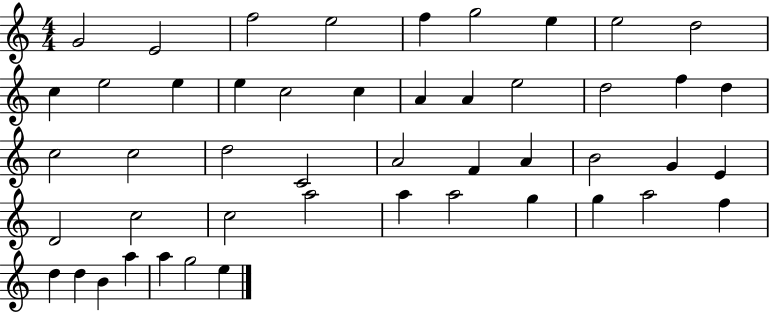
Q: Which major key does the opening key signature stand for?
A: C major